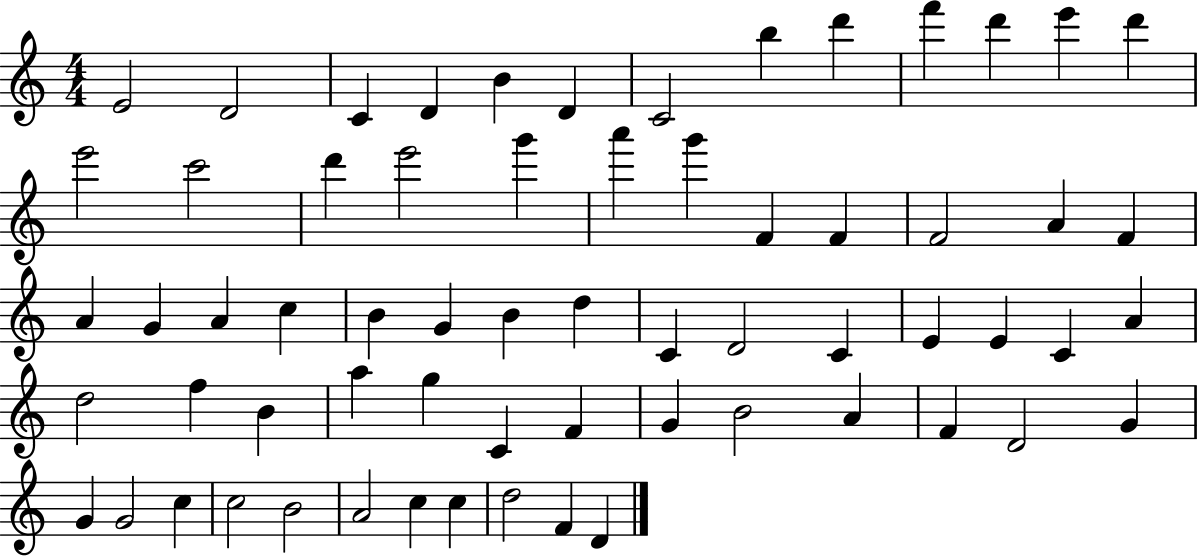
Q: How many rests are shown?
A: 0